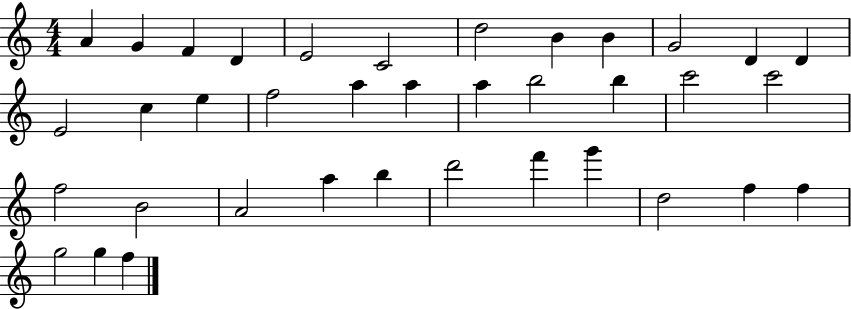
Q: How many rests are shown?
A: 0